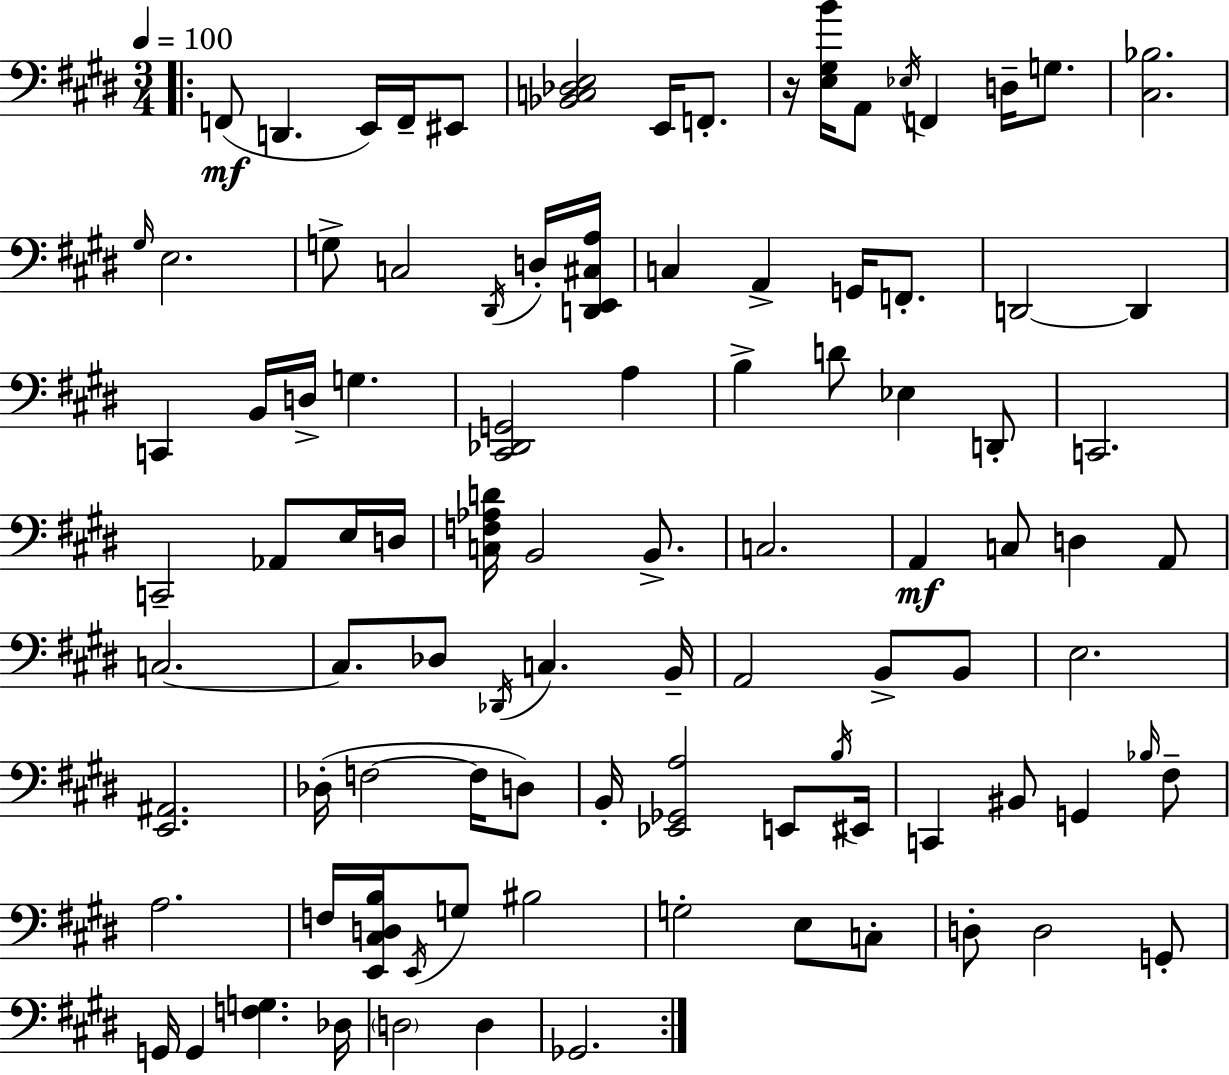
X:1
T:
M:3/4
L:1/8
Q:1/4=100
K:E clef=bass
|: (!mf!=F,, =D,,3 E,,/2) !tenuto!=F,,/2 ^E,, | [_B,,=C,_D,E,]4 E,,/2 .=F,,3/2 | z/2 [E,G,B]/2 A,, {/_E,/2} =F,,2 !tenuto!=D,/2 =G,3/2 | [C,_B,]6 |
{G,/2} E,6 | !accent!=G, =C,4 {/D,,/2} .=D,/2 [=D,,E,,^C,A,]/2 | =C,2 !accent!A,,2 =G,,/2 .=F,,3/2 | =D,,4- =D,,2 |
=C,,2 B,,/2 !accent!=D,/2 =G,3 | [C,,_D,,=G,,]4 A,2 | !accent!B,2 =D _E,2 .=D,, | =C,,6 |
!tenuto!=C,,4 _A,, E,/2 =D,/2 | [=C,=F,_A,=D]/2 B,,4 !accent!B,,3/2 | =C,6 | !mf!A,,2 =C, =D,2 A,, |
=C,6- | =C,3/2 _D, {/_D,,/2} =C,3 !tenuto!B,,/2 | A,,4 !accent!B,, B,, | E,6 |
[E,,^A,,]6 | (._D,/2 =F,4- =F,/2 =D,) | .B,,/2 [_E,,_G,,A,]4 =E,, {/B,/2} ^E,,/2 | =C,,2 ^B,, =G,,2 {_B,/2} !tenuto!F, |
A,6 | =F,/2 [E,,C,=D,B,]/2 {/E,,/2} =G, ^B,4 | .=G,4 E, .=C, | .=D, =D,4 .=G,, |
=G,,/2 =G,,2 [=F,=G,]3 _D,/2 | =D,4 =D,2 | _G,,6 :|